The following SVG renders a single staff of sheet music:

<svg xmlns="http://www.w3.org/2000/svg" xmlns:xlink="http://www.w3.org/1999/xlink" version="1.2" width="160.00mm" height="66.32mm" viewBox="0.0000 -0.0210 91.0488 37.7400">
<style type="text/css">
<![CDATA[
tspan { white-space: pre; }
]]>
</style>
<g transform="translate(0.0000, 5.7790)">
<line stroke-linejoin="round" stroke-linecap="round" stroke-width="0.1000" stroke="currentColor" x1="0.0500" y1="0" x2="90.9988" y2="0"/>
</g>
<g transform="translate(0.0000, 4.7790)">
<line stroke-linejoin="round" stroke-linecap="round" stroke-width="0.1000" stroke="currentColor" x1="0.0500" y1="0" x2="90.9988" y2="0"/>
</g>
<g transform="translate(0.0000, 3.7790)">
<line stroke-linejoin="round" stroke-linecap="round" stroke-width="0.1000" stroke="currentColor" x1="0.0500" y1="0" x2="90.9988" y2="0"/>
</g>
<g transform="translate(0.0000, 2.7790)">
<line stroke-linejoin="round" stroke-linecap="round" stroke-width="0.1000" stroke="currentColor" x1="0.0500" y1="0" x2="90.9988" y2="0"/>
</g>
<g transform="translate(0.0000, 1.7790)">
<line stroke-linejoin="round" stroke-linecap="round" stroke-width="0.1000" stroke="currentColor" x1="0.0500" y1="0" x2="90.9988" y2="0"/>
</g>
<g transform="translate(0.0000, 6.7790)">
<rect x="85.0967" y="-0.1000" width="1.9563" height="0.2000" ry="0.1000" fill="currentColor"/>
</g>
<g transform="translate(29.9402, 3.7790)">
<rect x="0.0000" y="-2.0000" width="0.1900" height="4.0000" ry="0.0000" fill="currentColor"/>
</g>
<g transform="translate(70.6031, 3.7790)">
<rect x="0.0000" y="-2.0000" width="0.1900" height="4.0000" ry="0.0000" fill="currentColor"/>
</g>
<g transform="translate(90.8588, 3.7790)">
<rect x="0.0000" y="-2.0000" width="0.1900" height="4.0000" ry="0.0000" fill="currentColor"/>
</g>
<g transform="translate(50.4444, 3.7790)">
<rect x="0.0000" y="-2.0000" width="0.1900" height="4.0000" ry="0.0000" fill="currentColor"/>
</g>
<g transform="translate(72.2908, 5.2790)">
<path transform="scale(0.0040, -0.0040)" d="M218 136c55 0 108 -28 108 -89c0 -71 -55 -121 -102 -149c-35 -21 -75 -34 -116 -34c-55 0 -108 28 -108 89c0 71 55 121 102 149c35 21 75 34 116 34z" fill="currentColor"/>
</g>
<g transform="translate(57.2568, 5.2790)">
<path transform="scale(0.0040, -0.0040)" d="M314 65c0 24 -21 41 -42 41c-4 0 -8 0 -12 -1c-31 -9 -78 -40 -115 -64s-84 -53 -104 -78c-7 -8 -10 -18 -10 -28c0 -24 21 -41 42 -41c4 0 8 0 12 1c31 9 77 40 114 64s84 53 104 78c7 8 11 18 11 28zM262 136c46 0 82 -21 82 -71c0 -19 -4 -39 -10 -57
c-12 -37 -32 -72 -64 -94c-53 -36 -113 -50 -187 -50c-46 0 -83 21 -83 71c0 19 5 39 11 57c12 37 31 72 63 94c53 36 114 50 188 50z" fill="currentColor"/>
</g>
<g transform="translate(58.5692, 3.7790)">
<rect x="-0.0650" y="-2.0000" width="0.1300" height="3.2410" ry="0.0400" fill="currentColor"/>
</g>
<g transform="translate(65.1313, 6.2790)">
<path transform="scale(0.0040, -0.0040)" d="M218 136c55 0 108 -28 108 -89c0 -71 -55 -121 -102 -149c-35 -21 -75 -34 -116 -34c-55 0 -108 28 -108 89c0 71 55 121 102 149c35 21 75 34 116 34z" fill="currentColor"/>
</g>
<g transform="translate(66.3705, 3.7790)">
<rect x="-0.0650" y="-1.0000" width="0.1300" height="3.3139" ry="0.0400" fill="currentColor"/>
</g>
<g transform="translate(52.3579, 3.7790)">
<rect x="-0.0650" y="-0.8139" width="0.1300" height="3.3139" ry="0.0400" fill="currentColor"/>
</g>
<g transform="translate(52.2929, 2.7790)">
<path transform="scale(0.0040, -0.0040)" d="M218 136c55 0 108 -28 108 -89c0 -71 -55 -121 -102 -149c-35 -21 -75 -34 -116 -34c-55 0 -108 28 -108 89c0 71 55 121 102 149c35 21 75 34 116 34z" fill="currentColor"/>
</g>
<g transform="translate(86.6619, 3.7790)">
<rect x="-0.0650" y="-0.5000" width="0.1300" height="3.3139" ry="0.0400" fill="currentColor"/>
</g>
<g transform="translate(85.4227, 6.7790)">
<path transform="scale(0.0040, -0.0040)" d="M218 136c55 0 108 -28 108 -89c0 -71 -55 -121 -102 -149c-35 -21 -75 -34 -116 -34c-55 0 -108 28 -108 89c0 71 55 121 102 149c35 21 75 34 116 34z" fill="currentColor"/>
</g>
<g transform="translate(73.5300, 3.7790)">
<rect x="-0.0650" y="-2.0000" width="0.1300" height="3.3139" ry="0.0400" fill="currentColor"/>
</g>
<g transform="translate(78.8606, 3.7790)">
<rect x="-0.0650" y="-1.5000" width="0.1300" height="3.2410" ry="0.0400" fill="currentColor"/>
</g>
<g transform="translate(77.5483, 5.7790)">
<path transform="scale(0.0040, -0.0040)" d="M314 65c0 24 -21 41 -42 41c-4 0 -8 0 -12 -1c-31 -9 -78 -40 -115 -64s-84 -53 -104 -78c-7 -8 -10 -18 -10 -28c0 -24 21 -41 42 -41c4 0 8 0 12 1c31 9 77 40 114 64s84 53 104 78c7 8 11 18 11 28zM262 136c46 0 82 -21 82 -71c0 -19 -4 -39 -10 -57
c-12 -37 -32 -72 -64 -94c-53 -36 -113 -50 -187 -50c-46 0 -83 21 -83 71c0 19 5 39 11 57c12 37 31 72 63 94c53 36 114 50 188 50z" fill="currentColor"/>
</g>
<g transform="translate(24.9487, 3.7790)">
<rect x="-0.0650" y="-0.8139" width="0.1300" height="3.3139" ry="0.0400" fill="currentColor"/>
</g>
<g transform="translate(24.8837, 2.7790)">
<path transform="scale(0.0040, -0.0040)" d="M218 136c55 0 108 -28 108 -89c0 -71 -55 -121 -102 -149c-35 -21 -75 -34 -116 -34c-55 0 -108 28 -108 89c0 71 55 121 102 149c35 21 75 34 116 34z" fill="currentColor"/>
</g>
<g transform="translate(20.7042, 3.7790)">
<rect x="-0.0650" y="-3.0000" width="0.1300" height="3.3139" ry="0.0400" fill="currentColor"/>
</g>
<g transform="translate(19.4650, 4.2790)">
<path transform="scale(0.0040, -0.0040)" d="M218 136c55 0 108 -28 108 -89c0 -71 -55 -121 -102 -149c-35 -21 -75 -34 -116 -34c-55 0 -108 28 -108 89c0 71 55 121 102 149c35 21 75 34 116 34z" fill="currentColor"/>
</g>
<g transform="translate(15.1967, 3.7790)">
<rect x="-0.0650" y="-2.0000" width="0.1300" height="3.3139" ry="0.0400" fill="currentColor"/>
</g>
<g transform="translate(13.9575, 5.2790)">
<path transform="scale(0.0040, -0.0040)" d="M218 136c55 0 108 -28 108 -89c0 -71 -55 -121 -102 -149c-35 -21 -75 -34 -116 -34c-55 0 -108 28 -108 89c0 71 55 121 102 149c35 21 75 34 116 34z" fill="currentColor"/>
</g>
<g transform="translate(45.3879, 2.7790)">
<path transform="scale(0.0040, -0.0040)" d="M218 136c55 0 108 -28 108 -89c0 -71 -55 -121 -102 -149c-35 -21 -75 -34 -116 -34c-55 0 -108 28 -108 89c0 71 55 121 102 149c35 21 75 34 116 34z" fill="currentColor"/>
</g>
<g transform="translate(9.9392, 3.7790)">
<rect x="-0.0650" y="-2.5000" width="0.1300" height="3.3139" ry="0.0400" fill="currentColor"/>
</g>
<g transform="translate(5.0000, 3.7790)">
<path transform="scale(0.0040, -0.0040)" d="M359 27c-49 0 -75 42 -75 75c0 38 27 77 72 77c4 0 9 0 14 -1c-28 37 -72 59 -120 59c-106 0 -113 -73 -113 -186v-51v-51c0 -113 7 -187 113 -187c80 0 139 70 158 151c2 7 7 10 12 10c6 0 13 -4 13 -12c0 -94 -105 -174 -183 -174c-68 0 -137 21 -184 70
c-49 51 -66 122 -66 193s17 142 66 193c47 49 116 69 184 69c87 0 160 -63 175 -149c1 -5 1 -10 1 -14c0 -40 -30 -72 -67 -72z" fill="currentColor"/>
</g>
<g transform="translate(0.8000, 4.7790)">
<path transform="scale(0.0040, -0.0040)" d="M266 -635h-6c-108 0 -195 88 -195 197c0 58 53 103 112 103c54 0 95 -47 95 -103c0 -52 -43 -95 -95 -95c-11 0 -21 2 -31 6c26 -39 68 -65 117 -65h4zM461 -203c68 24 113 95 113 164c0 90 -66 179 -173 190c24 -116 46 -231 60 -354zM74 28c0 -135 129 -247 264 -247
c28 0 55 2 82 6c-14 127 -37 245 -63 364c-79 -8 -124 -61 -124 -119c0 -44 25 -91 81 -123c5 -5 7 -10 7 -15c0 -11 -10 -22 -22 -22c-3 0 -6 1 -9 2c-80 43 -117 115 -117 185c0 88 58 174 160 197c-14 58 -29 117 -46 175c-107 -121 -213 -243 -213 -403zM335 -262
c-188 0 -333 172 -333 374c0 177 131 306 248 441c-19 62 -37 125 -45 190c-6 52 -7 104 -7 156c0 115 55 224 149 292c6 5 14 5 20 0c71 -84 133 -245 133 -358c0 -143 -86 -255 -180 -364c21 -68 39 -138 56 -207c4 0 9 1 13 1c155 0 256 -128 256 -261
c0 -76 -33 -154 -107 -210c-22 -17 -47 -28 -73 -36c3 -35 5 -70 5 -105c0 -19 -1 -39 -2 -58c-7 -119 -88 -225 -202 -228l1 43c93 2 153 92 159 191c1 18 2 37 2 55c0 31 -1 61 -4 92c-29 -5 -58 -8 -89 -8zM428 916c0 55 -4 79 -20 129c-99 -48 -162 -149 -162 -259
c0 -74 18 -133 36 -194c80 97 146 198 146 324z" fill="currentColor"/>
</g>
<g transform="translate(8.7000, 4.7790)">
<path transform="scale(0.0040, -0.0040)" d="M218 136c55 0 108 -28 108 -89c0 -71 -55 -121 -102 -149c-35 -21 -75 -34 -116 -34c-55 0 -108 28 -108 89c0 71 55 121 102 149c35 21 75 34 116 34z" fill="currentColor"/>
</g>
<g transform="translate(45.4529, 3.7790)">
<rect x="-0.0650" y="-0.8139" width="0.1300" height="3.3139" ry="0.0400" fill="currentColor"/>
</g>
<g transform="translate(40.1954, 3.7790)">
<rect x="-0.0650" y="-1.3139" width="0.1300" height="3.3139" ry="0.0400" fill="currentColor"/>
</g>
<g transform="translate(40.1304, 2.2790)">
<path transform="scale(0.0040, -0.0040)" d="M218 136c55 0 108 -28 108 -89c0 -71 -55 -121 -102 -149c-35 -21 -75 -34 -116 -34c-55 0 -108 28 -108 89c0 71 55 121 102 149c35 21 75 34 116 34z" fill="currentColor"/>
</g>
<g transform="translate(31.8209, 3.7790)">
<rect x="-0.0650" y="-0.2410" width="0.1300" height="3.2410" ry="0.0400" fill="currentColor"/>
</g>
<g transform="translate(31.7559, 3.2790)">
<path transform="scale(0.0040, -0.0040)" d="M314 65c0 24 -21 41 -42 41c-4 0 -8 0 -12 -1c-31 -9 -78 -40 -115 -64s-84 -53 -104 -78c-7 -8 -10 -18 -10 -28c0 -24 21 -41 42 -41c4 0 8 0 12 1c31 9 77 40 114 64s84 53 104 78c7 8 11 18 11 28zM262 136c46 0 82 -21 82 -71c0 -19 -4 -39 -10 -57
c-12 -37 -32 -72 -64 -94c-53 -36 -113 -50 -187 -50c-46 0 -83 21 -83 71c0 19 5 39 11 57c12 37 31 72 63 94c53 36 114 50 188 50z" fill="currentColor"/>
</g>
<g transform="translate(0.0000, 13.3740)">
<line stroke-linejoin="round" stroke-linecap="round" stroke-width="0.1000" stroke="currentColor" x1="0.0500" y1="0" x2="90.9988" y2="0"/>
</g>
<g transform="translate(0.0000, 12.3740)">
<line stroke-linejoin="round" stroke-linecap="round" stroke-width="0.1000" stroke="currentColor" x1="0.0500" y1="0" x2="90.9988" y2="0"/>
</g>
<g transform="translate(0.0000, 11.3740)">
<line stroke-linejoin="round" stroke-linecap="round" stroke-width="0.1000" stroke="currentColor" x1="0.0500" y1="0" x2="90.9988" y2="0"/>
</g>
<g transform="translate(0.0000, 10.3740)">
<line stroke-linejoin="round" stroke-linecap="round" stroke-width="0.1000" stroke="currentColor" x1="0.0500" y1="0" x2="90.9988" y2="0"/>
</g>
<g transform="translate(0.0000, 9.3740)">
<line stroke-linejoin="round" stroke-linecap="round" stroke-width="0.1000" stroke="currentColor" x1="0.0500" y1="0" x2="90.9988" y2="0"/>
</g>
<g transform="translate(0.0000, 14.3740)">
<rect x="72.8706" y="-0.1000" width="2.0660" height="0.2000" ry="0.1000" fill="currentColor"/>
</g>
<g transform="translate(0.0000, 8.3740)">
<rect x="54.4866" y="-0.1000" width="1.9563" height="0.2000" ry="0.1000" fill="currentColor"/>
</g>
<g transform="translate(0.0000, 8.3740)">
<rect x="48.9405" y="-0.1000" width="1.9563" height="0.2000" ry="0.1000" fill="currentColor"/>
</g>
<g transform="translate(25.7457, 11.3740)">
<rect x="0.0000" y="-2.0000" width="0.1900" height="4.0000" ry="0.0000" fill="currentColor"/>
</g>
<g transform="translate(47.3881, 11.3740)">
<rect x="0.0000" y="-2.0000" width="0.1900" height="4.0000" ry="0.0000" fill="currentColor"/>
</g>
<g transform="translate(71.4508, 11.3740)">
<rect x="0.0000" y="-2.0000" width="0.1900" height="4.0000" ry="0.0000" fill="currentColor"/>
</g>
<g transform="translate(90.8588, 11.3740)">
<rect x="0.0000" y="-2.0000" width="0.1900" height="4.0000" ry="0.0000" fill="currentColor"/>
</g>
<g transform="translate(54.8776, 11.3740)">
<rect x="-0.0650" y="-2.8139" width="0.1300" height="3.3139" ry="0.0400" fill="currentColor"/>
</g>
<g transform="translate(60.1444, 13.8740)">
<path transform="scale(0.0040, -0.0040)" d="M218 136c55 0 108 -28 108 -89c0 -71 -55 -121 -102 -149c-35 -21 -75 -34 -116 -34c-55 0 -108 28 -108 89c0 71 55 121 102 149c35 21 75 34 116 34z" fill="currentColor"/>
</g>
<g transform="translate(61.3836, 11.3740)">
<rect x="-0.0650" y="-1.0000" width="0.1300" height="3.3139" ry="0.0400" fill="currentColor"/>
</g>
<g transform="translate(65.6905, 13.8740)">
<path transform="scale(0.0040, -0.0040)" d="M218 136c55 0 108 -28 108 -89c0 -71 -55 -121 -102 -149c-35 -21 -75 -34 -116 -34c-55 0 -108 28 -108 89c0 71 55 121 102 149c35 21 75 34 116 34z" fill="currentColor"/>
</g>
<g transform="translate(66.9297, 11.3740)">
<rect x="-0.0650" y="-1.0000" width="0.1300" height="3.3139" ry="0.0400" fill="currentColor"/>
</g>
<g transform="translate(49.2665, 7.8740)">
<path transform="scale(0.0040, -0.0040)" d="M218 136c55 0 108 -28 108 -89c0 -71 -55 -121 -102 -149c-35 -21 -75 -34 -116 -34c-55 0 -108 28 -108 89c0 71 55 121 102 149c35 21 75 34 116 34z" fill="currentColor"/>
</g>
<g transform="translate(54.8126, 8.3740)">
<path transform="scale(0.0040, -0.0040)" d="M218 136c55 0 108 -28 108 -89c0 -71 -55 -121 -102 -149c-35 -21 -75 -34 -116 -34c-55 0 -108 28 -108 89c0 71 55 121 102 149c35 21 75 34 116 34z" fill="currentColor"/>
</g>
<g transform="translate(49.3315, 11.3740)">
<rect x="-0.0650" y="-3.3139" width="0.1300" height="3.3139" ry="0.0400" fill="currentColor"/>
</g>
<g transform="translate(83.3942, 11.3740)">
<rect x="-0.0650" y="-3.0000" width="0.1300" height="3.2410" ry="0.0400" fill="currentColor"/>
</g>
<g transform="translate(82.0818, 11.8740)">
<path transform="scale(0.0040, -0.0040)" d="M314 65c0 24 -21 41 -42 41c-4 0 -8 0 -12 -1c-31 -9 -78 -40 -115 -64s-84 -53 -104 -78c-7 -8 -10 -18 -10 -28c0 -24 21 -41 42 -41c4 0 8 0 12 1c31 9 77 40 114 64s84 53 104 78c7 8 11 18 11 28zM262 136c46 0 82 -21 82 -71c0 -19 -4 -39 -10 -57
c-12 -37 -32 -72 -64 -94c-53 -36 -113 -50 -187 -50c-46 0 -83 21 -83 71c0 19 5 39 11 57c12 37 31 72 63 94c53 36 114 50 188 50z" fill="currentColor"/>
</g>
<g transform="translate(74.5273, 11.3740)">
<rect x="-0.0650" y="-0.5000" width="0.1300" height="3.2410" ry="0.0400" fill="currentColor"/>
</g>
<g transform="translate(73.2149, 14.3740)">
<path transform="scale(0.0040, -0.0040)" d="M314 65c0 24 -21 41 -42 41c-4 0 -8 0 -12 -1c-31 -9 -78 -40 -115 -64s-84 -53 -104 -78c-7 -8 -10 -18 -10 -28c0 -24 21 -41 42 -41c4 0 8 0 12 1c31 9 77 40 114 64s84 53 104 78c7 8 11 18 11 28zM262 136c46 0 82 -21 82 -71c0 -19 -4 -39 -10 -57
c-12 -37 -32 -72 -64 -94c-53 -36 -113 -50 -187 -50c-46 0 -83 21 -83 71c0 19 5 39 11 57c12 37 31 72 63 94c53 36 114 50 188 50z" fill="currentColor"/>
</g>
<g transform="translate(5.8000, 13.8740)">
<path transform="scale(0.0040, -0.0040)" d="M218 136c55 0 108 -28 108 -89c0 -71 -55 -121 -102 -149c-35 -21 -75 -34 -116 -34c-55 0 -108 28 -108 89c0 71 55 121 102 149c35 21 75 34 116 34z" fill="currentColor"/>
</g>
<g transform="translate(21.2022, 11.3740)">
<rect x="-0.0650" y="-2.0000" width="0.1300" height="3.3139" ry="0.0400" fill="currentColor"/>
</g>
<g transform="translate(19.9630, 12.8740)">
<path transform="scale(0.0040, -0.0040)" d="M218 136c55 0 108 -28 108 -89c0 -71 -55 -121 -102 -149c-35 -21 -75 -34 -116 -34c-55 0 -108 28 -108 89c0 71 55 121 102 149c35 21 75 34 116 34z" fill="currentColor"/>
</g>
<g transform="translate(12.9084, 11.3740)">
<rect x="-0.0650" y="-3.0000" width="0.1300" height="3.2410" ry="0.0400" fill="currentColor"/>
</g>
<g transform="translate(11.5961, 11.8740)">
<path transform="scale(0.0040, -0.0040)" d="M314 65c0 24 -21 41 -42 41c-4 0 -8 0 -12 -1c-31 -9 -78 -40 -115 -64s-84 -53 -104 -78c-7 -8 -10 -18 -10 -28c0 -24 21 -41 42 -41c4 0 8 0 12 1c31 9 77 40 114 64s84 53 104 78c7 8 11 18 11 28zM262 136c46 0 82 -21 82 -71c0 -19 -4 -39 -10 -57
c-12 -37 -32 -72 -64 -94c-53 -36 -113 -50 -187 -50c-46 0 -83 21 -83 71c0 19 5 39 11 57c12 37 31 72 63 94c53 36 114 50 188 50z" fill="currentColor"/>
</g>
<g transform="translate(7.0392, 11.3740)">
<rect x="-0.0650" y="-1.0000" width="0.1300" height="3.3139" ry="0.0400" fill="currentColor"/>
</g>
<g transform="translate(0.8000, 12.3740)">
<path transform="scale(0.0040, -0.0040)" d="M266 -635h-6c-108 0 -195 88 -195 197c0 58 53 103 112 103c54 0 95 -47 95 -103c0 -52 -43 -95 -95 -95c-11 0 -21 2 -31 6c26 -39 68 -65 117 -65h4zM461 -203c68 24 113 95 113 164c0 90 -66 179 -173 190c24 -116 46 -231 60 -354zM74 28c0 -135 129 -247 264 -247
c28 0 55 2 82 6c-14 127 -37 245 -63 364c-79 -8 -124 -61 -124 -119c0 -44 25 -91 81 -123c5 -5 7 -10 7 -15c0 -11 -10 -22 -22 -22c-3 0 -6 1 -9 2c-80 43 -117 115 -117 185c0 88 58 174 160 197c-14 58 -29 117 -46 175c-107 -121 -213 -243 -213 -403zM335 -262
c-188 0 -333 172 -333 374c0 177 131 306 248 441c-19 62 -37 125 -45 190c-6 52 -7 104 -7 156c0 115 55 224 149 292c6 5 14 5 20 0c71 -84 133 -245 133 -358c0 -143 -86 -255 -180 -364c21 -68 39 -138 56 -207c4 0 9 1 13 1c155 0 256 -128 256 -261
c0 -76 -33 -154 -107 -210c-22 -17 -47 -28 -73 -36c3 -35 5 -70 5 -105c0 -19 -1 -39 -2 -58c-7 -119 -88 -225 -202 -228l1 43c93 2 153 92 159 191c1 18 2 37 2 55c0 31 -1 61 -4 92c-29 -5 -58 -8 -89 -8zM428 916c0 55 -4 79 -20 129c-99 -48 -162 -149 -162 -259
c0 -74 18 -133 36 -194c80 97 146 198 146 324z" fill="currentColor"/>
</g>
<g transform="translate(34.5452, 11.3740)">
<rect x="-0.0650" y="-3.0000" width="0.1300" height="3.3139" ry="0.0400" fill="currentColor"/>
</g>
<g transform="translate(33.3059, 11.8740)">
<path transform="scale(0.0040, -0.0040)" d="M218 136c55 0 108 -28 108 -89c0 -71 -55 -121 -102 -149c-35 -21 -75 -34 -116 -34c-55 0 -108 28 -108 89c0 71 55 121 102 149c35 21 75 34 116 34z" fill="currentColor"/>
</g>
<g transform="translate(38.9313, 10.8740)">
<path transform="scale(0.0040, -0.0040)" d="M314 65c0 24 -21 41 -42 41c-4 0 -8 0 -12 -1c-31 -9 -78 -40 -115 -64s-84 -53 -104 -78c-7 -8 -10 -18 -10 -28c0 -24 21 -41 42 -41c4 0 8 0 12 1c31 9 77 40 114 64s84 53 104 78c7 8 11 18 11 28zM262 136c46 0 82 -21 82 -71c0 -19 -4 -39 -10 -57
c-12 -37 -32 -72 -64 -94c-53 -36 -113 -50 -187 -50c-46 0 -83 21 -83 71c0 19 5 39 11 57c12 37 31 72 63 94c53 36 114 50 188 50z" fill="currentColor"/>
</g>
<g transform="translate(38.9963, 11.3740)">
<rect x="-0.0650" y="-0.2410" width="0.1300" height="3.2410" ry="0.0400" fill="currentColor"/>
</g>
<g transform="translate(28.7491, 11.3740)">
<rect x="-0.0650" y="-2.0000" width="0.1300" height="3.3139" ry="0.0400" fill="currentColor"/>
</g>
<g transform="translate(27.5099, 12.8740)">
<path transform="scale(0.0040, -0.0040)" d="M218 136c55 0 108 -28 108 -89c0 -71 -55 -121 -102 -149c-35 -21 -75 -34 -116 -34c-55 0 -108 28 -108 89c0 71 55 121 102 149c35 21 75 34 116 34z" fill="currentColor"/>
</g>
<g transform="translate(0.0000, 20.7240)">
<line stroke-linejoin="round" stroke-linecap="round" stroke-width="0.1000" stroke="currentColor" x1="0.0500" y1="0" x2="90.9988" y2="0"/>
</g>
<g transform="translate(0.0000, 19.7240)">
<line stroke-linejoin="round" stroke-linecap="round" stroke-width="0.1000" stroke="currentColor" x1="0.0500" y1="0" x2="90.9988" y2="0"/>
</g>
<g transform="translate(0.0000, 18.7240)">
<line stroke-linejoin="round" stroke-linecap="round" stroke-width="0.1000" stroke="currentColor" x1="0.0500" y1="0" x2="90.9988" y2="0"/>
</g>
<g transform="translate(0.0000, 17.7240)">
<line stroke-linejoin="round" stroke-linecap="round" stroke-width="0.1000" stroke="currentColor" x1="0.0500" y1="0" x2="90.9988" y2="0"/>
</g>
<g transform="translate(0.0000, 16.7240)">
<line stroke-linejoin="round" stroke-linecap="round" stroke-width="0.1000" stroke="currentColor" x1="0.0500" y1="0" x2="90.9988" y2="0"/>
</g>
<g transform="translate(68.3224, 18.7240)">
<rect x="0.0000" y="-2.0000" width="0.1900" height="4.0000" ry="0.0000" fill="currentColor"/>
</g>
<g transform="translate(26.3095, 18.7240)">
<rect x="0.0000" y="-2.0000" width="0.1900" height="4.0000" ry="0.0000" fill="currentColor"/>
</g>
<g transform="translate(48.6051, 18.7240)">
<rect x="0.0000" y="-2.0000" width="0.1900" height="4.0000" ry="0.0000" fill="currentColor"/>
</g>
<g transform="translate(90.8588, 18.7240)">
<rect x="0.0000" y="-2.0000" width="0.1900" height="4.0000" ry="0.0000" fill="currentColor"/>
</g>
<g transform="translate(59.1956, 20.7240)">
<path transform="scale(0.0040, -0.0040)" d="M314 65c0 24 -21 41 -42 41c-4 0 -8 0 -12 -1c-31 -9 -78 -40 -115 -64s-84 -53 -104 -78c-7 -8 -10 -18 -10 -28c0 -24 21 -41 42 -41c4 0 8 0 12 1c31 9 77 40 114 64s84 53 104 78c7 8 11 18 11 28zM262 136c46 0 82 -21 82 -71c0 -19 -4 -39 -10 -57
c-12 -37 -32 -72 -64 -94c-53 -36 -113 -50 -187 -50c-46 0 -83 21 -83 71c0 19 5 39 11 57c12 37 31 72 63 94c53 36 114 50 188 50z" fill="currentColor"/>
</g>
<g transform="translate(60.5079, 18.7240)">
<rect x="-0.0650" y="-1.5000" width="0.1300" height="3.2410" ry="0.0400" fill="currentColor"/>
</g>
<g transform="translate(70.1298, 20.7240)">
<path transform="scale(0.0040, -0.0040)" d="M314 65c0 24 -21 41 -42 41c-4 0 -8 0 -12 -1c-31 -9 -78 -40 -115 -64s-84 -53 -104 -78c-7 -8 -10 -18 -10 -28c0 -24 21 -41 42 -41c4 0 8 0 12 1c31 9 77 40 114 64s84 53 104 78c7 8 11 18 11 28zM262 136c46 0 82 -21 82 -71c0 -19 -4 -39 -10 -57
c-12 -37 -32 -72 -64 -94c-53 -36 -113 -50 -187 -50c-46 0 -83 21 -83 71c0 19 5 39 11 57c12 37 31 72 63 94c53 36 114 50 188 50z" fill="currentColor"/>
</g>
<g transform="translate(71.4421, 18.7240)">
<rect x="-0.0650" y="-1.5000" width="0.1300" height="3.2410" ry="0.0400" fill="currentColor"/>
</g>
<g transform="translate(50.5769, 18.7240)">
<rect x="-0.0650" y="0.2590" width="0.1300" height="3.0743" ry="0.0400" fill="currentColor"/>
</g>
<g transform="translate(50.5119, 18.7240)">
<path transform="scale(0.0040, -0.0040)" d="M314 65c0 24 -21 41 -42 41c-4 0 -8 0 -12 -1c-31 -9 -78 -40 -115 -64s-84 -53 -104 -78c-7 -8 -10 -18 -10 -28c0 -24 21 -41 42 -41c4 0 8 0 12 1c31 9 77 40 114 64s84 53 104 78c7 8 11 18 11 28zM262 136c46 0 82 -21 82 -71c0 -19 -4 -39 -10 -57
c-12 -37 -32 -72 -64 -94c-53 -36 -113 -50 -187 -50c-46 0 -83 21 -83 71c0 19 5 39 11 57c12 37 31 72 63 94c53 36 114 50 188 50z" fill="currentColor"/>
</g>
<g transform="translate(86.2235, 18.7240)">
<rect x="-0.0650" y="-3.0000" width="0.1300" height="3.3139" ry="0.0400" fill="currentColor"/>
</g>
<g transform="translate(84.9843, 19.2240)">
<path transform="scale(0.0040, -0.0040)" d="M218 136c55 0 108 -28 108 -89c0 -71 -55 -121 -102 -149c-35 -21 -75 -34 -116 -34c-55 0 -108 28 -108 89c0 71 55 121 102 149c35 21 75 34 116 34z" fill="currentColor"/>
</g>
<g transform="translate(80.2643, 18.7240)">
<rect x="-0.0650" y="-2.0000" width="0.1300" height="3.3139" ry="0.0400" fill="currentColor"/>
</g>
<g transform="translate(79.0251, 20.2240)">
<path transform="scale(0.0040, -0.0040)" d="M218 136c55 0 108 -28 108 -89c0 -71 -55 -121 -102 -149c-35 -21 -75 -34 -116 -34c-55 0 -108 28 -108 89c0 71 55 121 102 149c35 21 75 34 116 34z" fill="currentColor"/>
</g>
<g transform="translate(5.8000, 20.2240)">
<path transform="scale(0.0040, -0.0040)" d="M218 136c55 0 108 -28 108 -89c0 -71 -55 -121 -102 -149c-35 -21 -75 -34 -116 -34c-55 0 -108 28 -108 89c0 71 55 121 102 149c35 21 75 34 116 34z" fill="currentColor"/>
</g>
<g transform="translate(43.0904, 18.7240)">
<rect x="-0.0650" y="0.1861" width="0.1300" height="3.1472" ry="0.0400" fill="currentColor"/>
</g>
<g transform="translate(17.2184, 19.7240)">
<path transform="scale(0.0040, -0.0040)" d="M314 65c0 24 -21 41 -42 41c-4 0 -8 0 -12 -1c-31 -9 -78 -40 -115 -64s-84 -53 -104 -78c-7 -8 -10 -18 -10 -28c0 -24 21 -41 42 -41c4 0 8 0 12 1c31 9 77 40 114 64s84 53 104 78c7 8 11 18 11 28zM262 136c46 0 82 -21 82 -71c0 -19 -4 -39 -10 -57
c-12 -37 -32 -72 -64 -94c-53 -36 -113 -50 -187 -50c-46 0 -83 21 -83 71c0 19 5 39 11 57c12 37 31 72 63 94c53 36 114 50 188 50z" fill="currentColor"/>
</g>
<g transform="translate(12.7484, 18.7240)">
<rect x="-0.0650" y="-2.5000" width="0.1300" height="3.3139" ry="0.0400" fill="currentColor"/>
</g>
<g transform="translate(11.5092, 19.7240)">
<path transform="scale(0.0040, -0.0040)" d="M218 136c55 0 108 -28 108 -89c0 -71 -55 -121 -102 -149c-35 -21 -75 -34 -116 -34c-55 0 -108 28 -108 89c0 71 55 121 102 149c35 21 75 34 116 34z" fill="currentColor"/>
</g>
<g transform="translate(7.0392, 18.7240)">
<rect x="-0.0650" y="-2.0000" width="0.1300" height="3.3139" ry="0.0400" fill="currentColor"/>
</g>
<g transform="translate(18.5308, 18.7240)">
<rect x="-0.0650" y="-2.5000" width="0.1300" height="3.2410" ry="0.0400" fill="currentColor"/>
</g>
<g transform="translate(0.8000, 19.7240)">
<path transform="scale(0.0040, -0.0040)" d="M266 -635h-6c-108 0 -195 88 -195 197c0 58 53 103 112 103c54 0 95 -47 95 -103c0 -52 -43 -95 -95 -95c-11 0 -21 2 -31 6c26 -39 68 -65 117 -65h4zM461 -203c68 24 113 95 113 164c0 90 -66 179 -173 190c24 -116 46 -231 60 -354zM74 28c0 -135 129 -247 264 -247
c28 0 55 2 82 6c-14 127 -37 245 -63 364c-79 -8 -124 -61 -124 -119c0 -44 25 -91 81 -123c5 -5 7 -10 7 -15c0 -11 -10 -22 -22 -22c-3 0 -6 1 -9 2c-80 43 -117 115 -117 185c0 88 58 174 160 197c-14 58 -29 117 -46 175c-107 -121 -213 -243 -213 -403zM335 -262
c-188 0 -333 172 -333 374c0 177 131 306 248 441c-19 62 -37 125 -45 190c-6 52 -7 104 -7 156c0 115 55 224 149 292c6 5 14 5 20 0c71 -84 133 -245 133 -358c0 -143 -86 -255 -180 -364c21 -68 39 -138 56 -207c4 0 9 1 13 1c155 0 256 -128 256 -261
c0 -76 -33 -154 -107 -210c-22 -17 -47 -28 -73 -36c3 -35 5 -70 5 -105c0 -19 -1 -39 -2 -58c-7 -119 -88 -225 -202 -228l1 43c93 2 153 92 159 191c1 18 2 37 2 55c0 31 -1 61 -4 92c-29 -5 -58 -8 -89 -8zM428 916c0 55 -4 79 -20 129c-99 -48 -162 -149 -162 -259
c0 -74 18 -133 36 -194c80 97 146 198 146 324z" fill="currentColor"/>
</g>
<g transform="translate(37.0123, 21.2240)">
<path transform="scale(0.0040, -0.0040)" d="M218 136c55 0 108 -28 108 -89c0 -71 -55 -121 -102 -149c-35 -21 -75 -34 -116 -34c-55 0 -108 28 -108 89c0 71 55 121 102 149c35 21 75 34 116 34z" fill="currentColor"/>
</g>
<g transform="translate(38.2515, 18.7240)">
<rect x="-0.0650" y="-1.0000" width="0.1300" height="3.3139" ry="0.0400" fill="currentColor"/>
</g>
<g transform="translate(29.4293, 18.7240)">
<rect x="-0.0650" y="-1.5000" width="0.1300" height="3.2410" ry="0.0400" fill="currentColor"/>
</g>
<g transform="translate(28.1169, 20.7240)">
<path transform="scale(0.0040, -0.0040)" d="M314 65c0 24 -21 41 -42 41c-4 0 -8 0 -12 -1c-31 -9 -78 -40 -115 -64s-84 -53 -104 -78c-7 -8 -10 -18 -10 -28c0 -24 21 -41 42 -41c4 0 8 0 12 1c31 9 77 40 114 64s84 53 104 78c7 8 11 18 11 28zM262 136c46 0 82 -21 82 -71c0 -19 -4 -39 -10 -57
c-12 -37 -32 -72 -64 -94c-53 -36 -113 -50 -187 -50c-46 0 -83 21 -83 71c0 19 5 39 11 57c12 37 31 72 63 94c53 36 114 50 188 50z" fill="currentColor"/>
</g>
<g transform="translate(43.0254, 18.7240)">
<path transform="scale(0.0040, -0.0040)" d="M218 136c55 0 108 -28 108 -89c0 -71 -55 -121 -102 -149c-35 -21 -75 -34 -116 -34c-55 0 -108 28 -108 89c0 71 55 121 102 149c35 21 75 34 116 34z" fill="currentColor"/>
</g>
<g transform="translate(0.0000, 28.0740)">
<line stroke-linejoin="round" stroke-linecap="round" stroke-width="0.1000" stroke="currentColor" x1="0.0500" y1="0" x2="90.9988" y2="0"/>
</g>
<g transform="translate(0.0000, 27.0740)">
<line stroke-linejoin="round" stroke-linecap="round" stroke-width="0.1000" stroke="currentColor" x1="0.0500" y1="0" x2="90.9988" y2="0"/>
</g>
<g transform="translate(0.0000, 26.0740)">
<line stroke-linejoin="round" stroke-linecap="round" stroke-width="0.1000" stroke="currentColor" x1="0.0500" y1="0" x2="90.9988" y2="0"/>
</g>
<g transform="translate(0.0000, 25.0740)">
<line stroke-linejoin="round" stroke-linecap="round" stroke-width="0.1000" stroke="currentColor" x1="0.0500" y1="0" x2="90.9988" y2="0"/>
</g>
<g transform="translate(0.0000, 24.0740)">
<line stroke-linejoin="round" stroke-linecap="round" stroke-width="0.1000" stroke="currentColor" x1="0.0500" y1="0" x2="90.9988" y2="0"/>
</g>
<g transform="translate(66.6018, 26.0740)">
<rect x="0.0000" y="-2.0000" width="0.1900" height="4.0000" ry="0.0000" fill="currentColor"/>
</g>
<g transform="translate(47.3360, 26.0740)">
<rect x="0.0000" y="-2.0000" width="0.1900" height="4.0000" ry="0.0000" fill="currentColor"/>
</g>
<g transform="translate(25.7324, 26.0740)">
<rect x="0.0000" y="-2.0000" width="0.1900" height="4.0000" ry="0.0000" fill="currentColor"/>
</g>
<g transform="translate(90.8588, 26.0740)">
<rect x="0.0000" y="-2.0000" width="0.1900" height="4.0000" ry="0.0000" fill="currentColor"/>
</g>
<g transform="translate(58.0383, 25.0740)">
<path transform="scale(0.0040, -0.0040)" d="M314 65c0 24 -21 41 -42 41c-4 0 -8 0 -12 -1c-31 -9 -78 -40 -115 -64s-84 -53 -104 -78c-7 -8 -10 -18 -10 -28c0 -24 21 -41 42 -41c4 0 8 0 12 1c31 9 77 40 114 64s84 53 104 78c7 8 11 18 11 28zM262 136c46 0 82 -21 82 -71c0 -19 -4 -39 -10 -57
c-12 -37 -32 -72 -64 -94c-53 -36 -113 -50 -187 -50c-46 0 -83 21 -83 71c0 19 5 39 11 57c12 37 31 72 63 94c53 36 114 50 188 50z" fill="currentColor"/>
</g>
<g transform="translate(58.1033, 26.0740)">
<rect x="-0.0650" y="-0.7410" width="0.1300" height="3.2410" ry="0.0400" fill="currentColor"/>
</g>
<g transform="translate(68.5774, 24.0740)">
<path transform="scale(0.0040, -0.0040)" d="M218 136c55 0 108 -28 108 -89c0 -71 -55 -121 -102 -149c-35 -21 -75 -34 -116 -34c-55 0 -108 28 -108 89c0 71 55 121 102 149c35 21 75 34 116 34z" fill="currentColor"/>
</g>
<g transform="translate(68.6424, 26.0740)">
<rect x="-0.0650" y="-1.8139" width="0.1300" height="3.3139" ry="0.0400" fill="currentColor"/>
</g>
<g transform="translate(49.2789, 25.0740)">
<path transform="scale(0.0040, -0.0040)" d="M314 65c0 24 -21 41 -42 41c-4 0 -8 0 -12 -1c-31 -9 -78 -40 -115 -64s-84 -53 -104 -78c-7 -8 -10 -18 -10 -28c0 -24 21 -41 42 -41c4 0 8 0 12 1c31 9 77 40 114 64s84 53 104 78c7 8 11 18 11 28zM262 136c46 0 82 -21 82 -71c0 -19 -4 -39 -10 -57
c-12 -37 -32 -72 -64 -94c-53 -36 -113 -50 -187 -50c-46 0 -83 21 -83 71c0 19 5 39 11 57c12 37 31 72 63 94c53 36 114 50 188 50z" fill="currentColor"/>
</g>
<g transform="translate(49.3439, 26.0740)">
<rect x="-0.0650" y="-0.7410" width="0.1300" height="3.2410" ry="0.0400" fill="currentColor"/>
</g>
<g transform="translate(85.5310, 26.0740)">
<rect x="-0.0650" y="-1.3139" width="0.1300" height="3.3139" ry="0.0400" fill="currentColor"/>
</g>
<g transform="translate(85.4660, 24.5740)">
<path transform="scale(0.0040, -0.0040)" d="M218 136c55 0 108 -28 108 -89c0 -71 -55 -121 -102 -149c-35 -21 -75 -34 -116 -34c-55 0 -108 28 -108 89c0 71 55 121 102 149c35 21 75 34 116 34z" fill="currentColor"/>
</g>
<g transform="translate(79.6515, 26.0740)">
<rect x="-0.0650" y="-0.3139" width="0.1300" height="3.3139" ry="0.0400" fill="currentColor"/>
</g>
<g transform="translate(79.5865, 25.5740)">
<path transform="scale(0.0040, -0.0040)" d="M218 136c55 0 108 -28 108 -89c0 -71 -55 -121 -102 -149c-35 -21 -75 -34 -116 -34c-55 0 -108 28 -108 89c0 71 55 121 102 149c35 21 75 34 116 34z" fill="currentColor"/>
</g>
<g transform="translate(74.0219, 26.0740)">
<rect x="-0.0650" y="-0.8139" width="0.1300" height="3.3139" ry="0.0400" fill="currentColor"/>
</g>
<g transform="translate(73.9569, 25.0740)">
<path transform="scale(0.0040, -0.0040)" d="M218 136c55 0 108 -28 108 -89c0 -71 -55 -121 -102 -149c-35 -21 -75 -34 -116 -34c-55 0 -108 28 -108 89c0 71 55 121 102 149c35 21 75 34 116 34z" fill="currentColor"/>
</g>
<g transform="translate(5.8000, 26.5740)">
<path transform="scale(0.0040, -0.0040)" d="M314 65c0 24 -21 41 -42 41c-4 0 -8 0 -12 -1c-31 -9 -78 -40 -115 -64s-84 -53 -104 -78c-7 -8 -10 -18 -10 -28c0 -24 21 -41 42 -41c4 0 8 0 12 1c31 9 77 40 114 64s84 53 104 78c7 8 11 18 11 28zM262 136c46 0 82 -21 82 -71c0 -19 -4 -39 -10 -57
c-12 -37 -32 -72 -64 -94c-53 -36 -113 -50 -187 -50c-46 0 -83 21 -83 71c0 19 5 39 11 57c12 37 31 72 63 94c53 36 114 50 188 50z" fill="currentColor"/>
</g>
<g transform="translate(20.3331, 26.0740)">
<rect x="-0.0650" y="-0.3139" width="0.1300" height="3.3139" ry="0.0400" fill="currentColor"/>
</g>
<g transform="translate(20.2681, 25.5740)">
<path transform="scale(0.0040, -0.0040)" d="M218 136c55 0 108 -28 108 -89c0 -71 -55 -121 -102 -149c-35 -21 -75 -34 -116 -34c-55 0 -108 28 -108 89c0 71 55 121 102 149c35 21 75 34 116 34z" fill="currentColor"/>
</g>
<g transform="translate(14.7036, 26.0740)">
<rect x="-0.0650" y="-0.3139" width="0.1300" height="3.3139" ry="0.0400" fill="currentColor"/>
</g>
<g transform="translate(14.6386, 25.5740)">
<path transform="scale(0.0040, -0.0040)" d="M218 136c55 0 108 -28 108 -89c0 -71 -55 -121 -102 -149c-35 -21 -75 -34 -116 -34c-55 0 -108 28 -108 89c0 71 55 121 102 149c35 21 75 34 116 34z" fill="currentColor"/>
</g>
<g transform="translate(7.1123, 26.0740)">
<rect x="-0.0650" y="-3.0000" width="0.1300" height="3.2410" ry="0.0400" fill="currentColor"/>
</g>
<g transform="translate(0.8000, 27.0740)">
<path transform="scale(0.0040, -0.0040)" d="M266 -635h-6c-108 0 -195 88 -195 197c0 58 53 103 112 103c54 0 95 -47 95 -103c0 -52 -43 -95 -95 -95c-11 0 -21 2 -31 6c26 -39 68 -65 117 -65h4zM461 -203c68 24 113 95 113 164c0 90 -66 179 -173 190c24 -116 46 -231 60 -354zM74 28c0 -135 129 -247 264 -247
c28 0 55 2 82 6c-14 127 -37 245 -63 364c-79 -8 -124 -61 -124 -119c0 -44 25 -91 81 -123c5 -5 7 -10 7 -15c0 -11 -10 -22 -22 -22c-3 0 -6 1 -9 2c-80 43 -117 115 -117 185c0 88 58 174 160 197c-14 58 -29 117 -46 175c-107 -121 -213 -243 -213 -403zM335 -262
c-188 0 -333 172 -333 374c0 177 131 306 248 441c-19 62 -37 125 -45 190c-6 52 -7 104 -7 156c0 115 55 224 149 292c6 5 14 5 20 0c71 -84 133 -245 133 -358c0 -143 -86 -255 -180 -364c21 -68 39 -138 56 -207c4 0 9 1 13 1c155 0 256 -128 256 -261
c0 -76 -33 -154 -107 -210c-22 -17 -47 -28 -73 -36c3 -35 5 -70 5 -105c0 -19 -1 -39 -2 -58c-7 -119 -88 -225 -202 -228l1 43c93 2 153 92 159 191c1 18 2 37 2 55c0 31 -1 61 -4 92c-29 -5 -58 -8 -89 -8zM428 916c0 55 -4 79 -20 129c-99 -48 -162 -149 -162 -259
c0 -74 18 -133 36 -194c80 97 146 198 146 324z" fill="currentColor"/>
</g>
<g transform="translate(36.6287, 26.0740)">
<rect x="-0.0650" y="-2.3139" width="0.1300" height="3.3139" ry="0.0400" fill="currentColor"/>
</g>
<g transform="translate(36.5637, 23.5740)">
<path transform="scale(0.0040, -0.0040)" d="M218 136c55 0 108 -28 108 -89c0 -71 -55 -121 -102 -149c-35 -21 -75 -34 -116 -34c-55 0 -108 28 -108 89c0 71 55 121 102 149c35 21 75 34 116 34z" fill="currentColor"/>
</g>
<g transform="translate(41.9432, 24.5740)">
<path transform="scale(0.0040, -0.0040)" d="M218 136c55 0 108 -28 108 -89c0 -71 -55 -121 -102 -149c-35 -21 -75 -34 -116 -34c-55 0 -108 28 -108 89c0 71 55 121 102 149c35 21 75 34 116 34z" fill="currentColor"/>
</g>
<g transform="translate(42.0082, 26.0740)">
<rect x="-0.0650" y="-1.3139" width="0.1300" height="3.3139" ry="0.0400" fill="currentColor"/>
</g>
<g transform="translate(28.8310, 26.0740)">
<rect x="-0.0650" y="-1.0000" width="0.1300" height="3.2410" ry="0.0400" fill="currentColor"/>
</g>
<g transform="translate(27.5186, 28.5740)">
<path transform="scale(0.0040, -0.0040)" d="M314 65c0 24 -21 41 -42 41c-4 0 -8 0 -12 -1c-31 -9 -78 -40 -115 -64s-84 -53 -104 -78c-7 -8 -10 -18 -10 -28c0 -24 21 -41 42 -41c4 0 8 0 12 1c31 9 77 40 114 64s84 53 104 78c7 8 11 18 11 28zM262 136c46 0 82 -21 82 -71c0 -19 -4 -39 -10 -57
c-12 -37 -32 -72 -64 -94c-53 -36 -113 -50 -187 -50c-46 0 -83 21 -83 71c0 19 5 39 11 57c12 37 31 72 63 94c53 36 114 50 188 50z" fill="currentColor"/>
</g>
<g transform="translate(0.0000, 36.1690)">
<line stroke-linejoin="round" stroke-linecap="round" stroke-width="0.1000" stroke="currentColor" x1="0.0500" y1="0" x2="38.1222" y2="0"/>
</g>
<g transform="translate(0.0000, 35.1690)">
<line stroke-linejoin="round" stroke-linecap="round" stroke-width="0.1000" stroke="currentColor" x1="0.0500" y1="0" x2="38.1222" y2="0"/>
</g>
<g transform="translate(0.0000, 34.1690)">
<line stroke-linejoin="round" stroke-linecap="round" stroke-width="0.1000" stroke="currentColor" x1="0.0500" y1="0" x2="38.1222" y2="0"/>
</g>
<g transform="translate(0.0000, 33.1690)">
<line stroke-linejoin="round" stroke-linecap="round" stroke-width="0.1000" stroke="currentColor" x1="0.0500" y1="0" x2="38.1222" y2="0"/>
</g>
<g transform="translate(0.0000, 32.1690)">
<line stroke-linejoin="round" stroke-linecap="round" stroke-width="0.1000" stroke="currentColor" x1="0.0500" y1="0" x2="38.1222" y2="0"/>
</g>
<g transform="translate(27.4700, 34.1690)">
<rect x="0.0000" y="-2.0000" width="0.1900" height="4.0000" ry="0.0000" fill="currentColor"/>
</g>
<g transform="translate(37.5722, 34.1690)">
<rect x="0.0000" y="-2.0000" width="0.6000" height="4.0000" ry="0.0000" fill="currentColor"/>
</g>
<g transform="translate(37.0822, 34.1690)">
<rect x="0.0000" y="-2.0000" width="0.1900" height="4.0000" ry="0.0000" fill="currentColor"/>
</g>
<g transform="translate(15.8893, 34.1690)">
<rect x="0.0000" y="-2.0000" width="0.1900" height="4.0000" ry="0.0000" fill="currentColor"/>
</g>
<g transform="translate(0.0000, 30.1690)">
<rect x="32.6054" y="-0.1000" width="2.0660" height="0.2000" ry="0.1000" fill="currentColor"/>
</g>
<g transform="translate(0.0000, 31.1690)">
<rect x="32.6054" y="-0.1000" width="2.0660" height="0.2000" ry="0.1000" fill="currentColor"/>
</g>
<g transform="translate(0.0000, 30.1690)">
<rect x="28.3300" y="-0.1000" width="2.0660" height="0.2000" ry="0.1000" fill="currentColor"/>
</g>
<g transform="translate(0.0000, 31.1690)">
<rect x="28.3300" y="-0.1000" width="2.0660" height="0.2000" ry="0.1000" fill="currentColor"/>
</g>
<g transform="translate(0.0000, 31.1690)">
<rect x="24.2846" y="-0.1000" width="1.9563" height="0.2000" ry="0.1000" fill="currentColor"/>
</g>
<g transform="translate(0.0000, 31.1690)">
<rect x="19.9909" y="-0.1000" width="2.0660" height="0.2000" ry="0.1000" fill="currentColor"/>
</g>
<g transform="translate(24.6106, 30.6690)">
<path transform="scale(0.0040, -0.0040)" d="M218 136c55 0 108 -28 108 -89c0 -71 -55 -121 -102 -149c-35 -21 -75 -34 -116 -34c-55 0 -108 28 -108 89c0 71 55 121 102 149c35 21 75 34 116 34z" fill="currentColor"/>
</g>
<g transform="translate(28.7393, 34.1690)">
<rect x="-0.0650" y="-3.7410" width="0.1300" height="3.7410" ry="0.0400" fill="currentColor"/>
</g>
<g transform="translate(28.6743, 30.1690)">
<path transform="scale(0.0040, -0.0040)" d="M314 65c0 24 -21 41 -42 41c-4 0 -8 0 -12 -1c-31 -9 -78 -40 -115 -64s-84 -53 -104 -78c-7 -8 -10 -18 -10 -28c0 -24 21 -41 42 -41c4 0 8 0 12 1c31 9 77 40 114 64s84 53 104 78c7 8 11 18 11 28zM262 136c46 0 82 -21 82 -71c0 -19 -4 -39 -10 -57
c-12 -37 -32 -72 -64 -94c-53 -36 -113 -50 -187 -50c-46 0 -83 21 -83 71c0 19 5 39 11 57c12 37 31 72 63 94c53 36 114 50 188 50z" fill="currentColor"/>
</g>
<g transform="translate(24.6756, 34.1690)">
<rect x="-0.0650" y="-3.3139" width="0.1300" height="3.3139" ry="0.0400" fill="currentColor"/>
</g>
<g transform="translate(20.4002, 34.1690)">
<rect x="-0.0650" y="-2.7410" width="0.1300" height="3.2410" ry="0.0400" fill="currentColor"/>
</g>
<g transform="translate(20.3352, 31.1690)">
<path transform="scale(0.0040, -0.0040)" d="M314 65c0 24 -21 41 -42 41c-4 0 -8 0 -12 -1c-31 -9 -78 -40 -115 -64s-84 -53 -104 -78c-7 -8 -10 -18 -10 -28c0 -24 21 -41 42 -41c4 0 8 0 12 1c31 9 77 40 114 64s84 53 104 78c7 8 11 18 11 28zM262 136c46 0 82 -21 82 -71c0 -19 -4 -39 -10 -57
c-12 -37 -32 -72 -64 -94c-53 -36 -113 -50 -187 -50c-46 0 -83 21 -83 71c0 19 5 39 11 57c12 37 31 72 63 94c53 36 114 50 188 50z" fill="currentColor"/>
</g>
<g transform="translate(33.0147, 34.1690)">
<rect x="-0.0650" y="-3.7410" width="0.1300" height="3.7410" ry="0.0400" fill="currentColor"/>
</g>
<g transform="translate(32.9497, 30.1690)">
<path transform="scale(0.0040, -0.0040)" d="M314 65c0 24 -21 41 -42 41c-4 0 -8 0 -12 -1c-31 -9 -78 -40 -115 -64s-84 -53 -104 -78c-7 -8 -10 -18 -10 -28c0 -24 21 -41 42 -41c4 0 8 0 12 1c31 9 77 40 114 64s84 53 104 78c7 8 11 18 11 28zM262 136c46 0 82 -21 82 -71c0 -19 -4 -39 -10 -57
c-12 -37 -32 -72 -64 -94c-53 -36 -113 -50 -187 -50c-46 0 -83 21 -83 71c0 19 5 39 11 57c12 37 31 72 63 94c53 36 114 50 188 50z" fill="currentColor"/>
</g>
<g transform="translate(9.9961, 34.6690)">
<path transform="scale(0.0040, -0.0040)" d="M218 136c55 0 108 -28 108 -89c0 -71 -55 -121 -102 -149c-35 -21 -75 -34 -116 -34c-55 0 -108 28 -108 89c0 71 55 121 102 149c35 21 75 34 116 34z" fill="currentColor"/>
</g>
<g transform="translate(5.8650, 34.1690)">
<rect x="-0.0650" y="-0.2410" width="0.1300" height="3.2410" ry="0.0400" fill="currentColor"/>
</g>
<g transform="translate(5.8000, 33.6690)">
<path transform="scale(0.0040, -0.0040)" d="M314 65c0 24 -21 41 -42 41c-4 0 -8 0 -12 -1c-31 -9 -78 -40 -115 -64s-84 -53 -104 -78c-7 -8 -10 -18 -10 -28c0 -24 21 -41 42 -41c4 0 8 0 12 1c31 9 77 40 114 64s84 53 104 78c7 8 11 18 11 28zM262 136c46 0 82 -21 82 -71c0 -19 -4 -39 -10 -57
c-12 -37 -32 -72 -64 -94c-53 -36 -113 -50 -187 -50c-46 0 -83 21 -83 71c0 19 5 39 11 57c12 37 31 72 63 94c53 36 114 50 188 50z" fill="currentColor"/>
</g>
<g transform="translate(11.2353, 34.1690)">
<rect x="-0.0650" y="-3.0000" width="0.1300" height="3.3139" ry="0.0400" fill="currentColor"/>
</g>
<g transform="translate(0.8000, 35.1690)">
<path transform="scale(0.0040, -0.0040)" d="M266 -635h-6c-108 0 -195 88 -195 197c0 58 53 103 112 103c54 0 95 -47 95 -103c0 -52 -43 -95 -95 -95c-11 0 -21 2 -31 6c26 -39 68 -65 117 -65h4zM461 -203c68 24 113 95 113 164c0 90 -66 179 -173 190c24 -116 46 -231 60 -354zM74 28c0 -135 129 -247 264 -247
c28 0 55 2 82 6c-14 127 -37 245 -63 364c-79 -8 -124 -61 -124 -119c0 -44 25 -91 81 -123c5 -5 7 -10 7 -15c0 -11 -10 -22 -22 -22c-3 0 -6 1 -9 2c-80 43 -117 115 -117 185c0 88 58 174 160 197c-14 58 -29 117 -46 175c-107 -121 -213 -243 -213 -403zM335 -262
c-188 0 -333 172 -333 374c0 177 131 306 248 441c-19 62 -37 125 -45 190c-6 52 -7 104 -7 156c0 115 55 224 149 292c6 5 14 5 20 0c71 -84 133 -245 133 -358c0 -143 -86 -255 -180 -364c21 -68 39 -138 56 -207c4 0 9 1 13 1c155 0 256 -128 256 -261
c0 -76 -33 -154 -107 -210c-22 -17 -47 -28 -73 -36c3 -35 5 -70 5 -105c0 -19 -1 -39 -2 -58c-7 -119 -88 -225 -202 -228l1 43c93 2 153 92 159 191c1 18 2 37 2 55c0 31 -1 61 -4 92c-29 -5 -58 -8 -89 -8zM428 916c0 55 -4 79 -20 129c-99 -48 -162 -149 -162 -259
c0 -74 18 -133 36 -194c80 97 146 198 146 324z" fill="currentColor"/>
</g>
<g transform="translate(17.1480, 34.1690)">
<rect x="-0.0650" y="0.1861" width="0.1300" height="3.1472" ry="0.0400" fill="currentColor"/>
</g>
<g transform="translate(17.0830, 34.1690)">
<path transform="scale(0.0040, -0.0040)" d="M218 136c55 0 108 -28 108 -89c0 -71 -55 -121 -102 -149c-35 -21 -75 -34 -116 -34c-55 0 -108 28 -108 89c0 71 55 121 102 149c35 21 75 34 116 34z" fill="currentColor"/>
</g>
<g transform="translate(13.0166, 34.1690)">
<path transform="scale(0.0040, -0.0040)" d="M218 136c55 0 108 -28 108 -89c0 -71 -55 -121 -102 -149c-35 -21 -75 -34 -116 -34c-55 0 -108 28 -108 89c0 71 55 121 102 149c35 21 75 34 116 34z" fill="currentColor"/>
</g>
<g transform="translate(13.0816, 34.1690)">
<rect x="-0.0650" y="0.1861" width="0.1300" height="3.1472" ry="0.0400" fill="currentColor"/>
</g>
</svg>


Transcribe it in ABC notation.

X:1
T:
M:C
L:1/8
K:C
G2 F2 A2 d2 | c4 e2 d2 | d2 F4 D2 | F2 E4 C2 |
D2 A4 F2 | F2 A2 c4 | b2 a2 D2 D2 | C4 A4 |
F2 G2 G4 | E4 D2 B2 | B4 E4 | E4 F2 A2 |
A4 c2 c2 | D4 g2 e2 | d4 d4 | f2 d2 c2 e2 |
c4 A2 B2 | B2 a4 b2 | c'4 c'4 |]